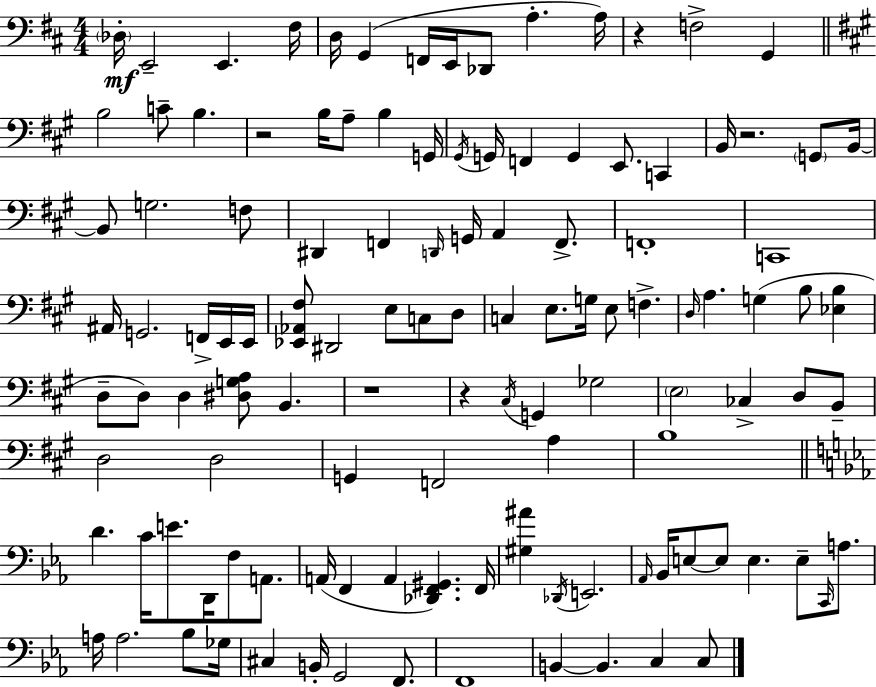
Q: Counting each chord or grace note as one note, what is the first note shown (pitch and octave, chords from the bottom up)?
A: Db3